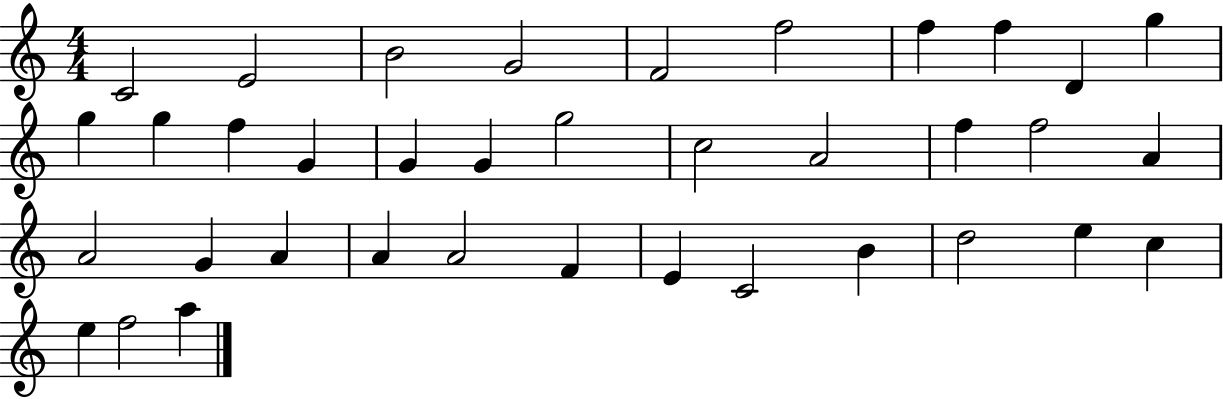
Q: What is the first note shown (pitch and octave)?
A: C4